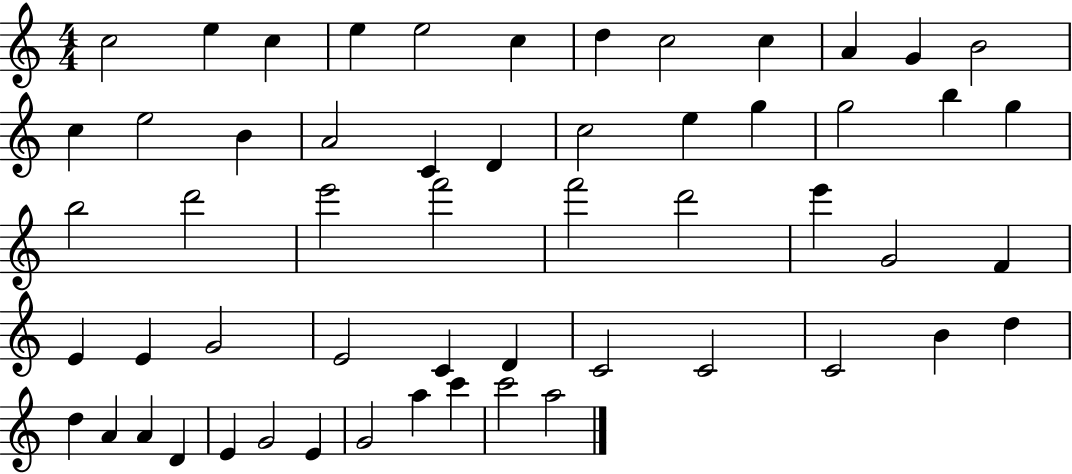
X:1
T:
M:4/4
L:1/8
K:C
c4 e2 c2 | e2 e4 c2 | d2 c4 c2 | A2 G2 B4 |
c2 e4 B2 | A4 C2 D2 | c4 e2 g2 | g4 b2 g2 |
b4 d'4 | e'4 f'4 | f'4 d'4 | e'2 G4 F2 |
E2 E2 G4 | E4 C2 D2 | C4 C4 | C4 B2 d2 |
d2 A2 A2 D2 | E2 G4 E2 | G4 a2 c'2 | c'4 a4 |]